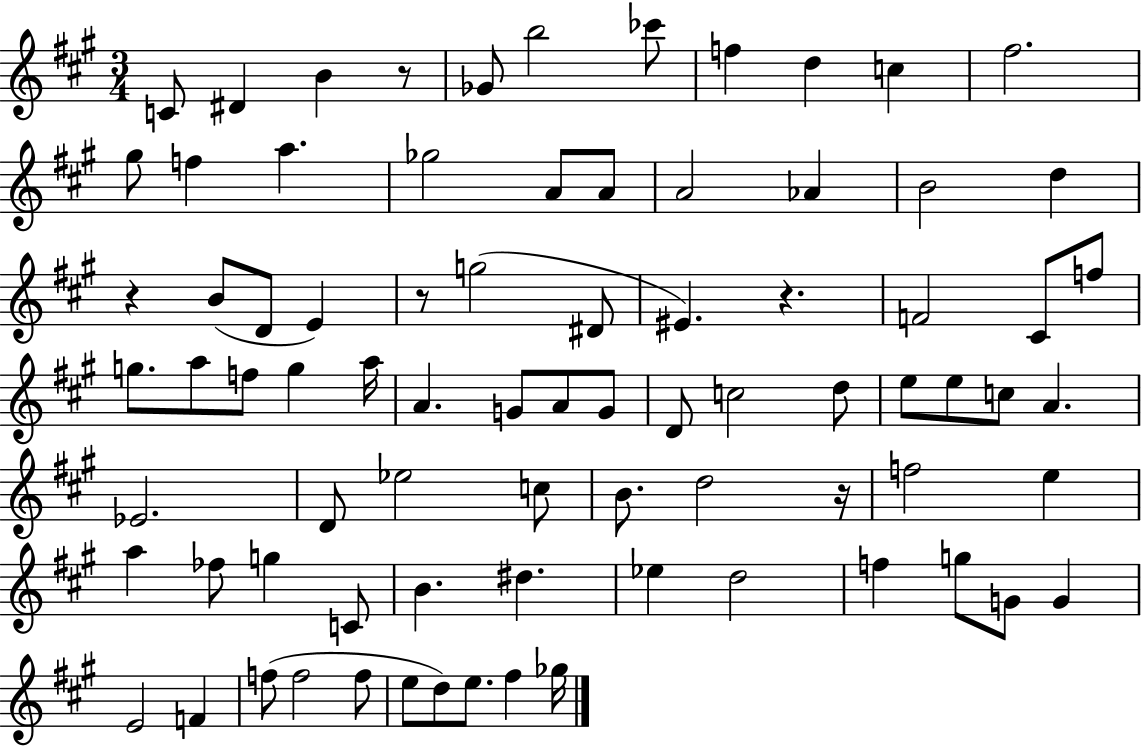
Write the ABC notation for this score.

X:1
T:
M:3/4
L:1/8
K:A
=C ^D2 B2 z | _G b4 _c' | =f2 d2 =c2 | f6 |
g =f2 a3 | _g4 A A | A4 _A2 | B4 d2 |
z2 (B D E2) | z (=g4 ^D | ^E3) z3 | =F4 C =f |
=g3/2 a =f =g2 a/2 | A3 =G A =G | D =c4 d | e e =c A3 |
_E6 | D _e4 =c | B3/2 d4 z/2 | =f4 e2 |
a2 _f =g2 =C | B3 ^d3 | _e2 d4 | =f2 =g =G =G2 |
E4 =F2 | (=f =f4 =f | e d) e3/2 f2 _g/2 |]